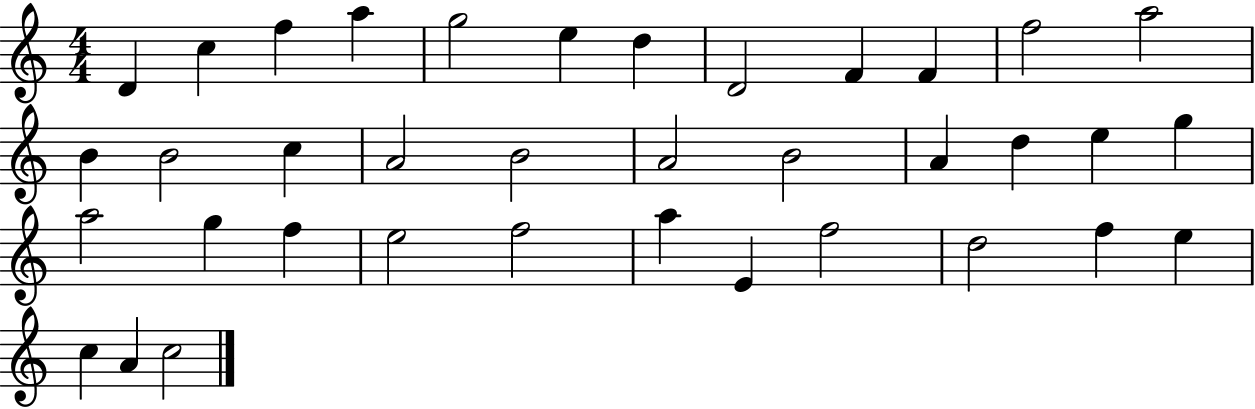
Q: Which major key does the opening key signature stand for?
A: C major